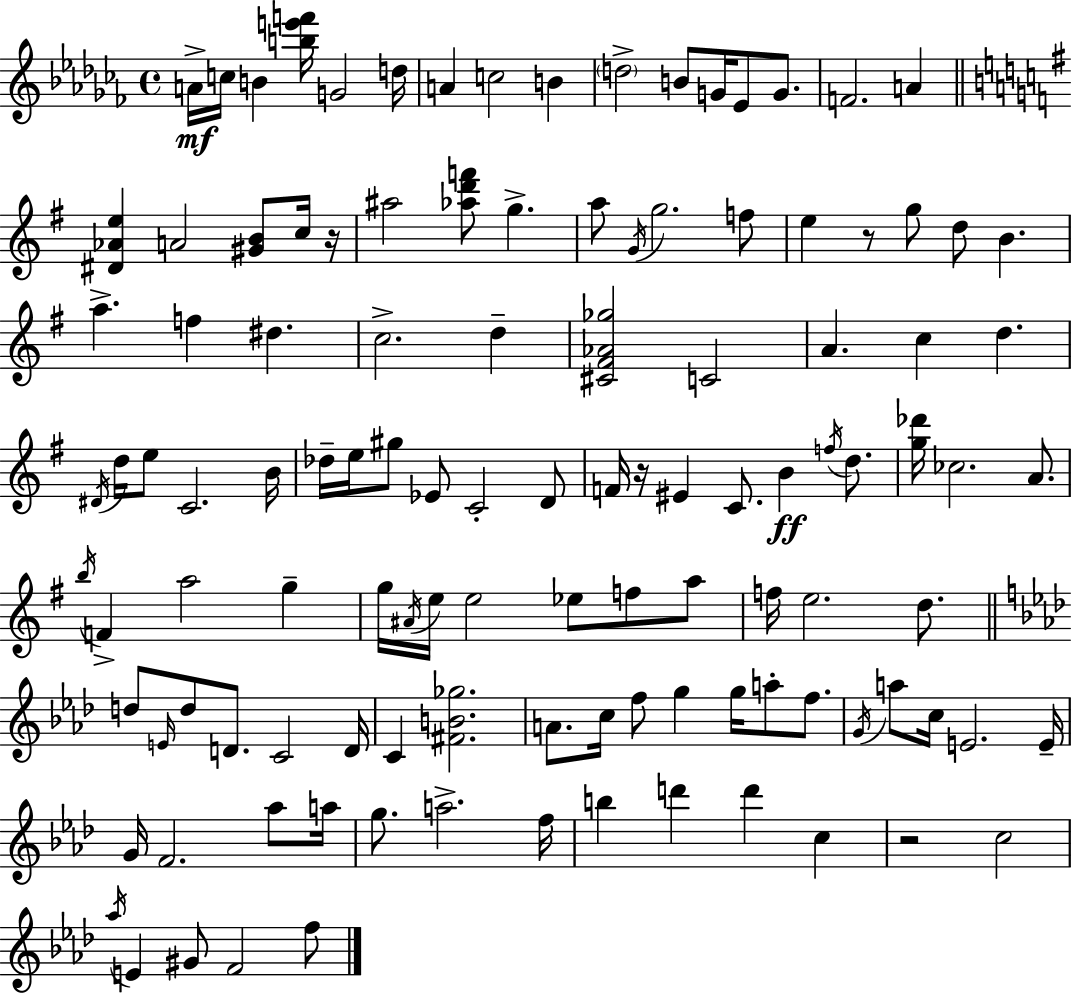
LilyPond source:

{
  \clef treble
  \time 4/4
  \defaultTimeSignature
  \key aes \minor
  a'16->\mf c''16 b'4 <b'' e''' f'''>16 g'2 d''16 | a'4 c''2 b'4 | \parenthesize d''2-> b'8 g'16 ees'8 g'8. | f'2. a'4 | \break \bar "||" \break \key g \major <dis' aes' e''>4 a'2 <gis' b'>8 c''16 r16 | ais''2 <aes'' d''' f'''>8 g''4.-> | a''8 \acciaccatura { g'16 } g''2. f''8 | e''4 r8 g''8 d''8 b'4. | \break a''4.-> f''4 dis''4. | c''2.-> d''4-- | <cis' fis' aes' ges''>2 c'2 | a'4. c''4 d''4. | \break \acciaccatura { dis'16 } d''16 e''8 c'2. b'16 | des''16-- e''16 gis''8 ees'8 c'2-. d'8 | f'16 r16 eis'4 c'8. b'4\ff \acciaccatura { f''16 } d''8. | <g'' des'''>16 ces''2. a'8. | \break \acciaccatura { b''16 } f'4-> a''2 g''4-- | g''16 \acciaccatura { ais'16 } e''16 e''2 ees''8 f''8 a''8 | f''16 e''2. d''8. | \bar "||" \break \key aes \major d''8 \grace { e'16 } d''8 d'8. c'2 d'16 | c'4 <fis' b' ges''>2. | a'8. c''16 f''8 g''4 g''16 a''8-. f''8. | \acciaccatura { g'16 } a''8 c''16 e'2. e'16-- | \break g'16 f'2. aes''8 a''16 | g''8. a''2.-> f''16 | b''4 d'''4 d'''4 c''4 | r2 c''2 | \break \acciaccatura { aes''16 } e'4 gis'8 f'2 f''8 | \bar "|."
}